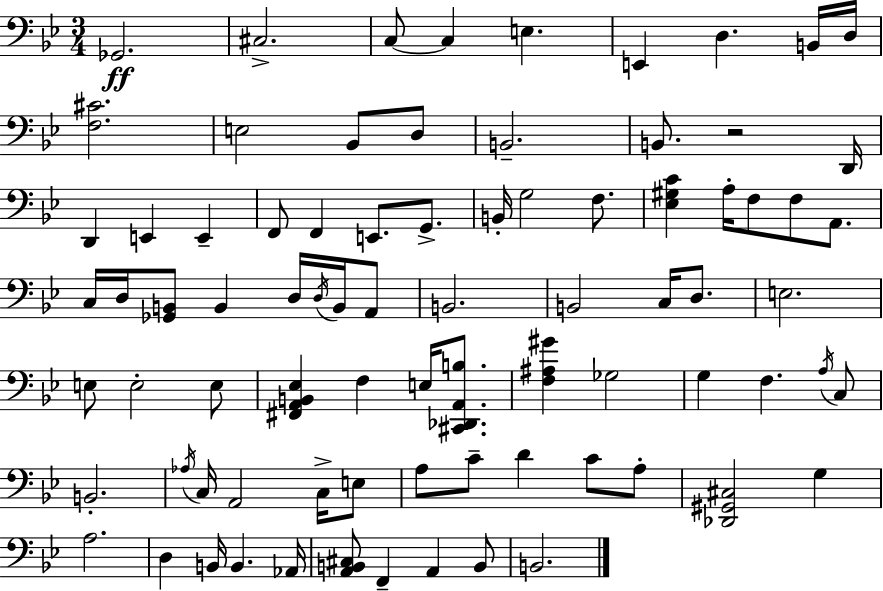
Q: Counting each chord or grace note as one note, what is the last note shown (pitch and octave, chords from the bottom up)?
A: B2